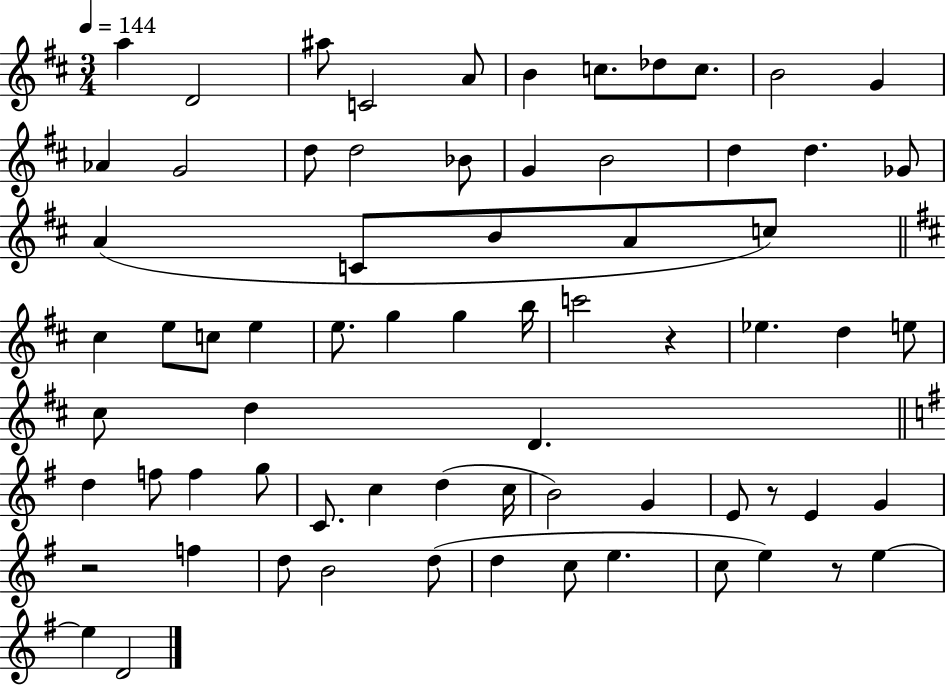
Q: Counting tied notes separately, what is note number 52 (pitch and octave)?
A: E4